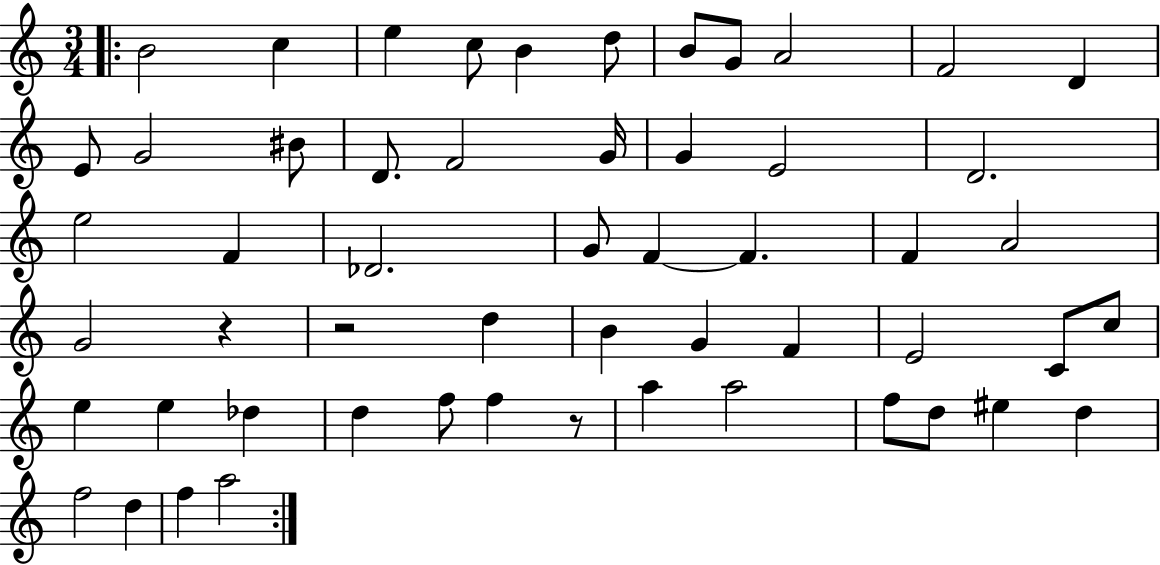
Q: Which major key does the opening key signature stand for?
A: C major